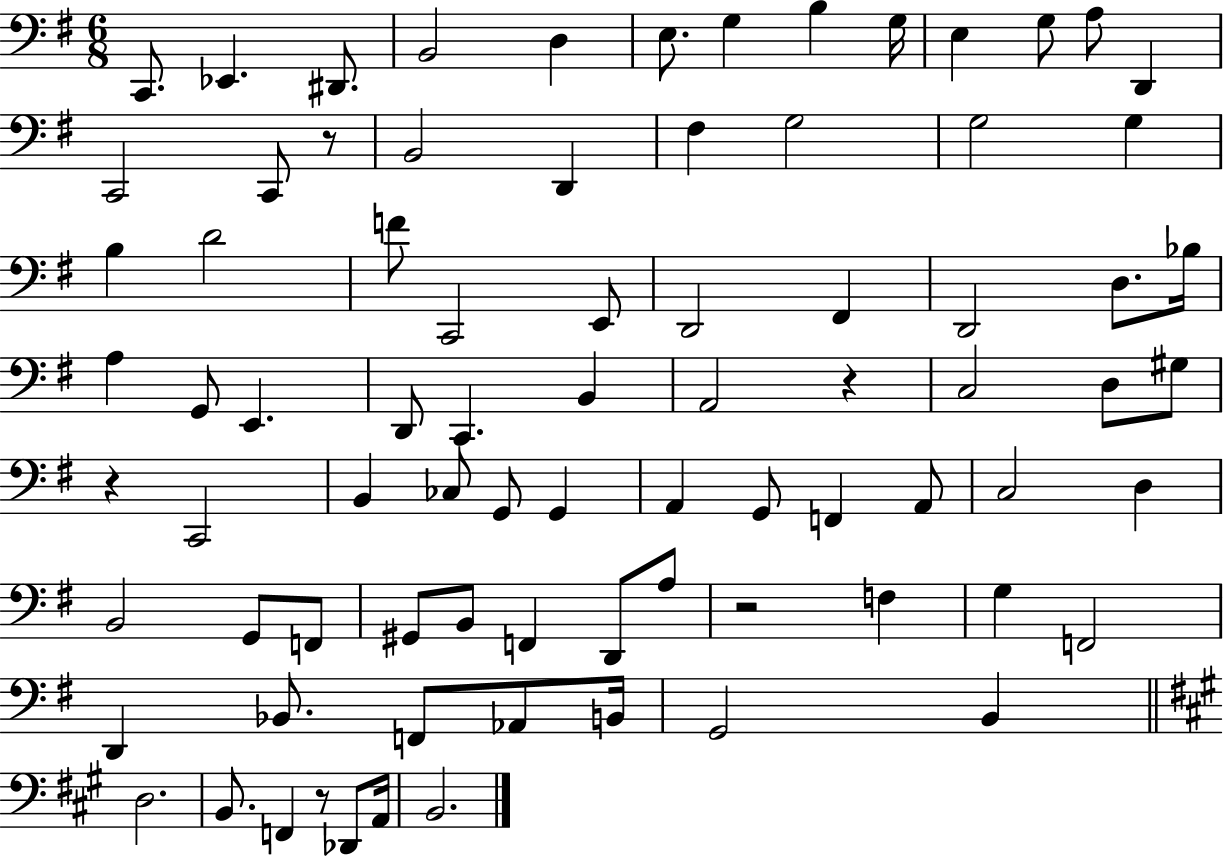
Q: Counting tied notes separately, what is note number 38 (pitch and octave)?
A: A2